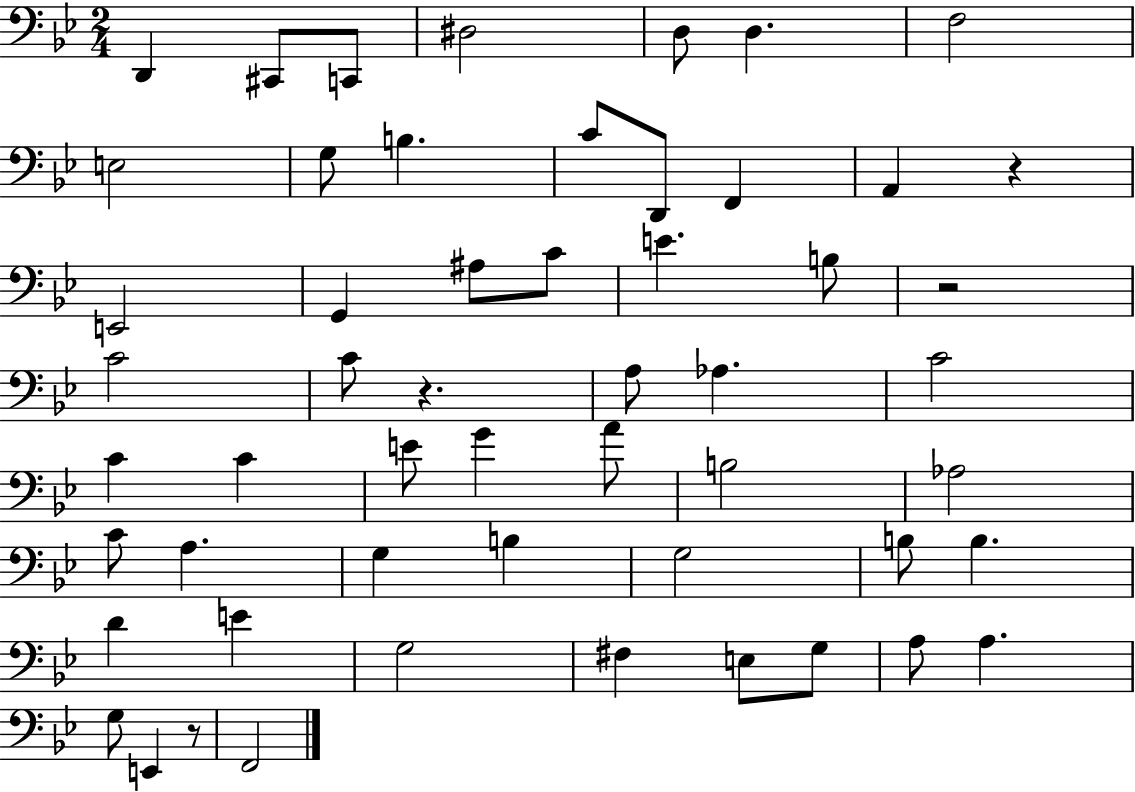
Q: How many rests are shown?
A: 4